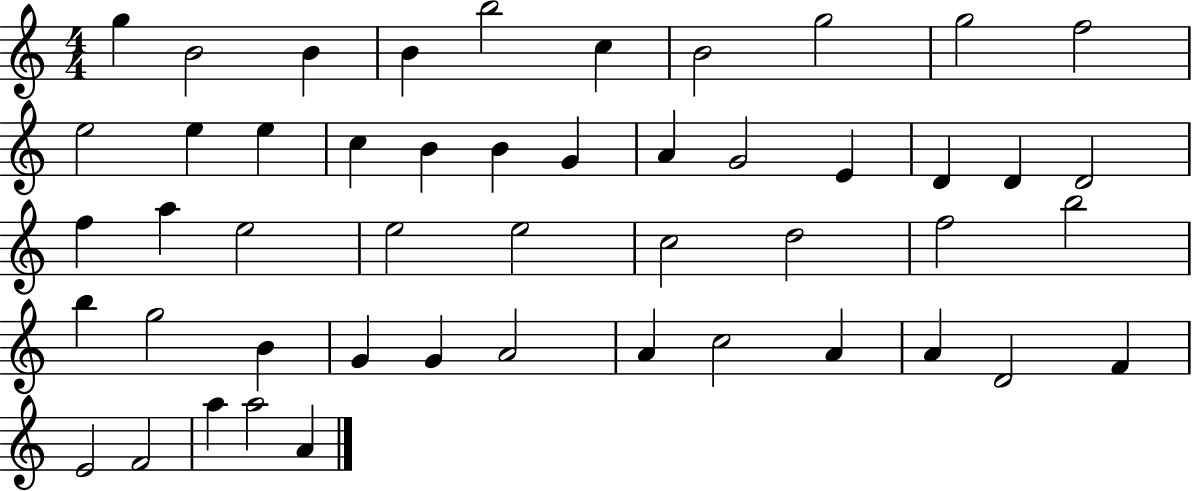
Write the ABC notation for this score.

X:1
T:
M:4/4
L:1/8
K:C
g2 B4 B2 | B2 b4 c2 | B4 g4 | g4 f4 |
e4 e2 e2 | c2 B2 B2 G2 | A2 G4 E2 | D2 D2 D4 |
f2 a2 e4 | e4 e4 | c4 d4 | f4 b4 |
b2 g4 B2 | G2 G2 A4 | A2 c4 A2 | A2 D4 F2 |
E4 F4 | a2 a4 A2 |]